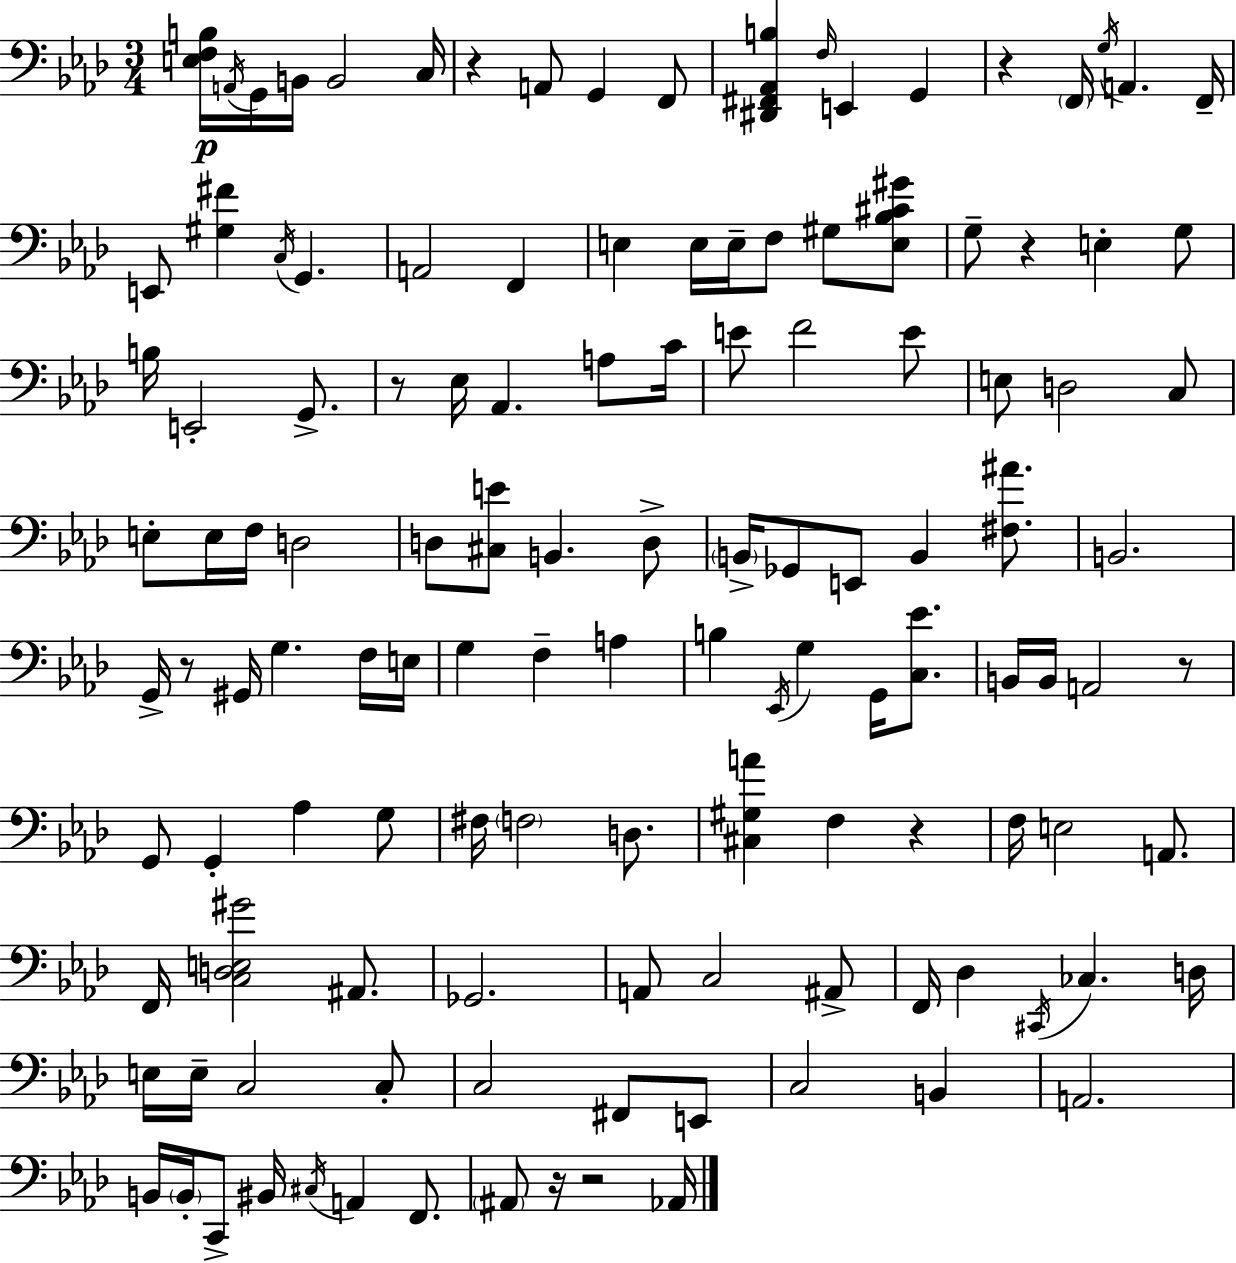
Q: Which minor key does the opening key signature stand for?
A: F minor